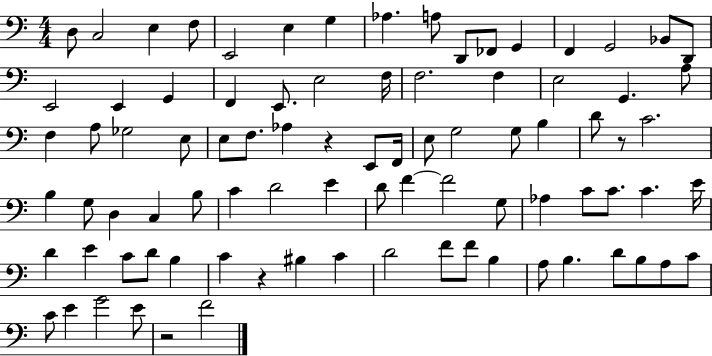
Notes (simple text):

D3/e C3/h E3/q F3/e E2/h E3/q G3/q Ab3/q. A3/e D2/e Fb2/e G2/q F2/q G2/h Bb2/e D2/e E2/h E2/q G2/q F2/q E2/e. E3/h F3/s F3/h. F3/q E3/h G2/q. A3/e F3/q A3/e Gb3/h E3/e E3/e F3/e. Ab3/q R/q E2/e F2/s E3/e G3/h G3/e B3/q D4/e R/e C4/h. B3/q G3/e D3/q C3/q B3/e C4/q D4/h E4/q D4/e F4/q F4/h G3/e Ab3/q C4/e C4/e. C4/q. E4/s D4/q E4/q C4/e D4/e B3/q C4/q R/q B#3/q C4/q D4/h F4/e F4/e B3/q A3/e B3/q. D4/e B3/e A3/e C4/e C4/e E4/q G4/h E4/e R/h F4/h